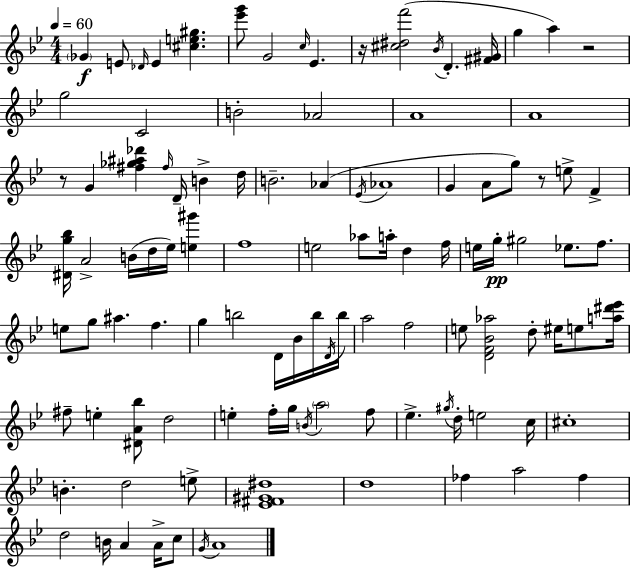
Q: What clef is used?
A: treble